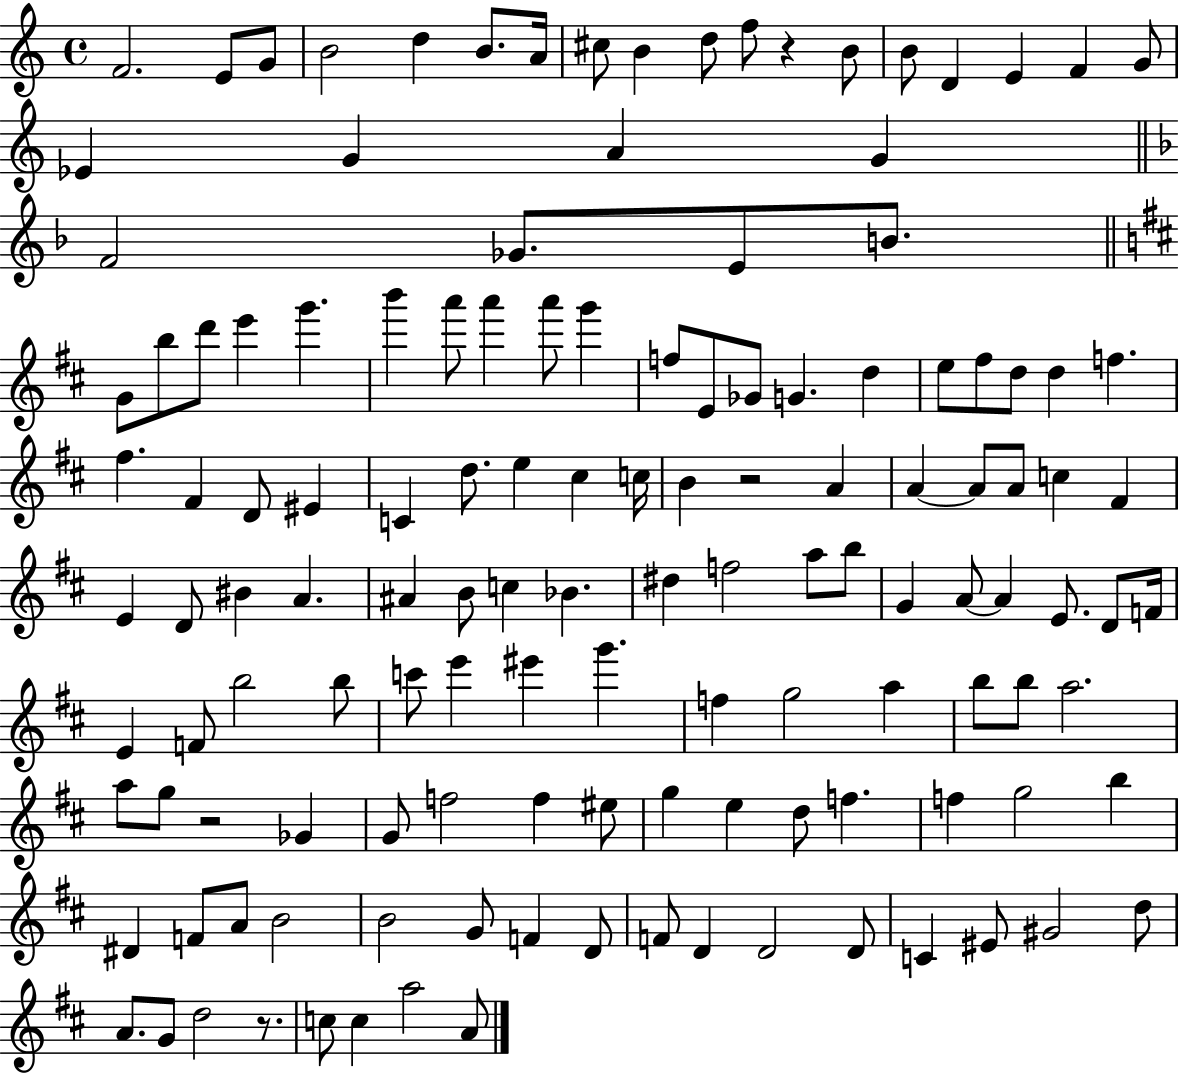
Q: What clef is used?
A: treble